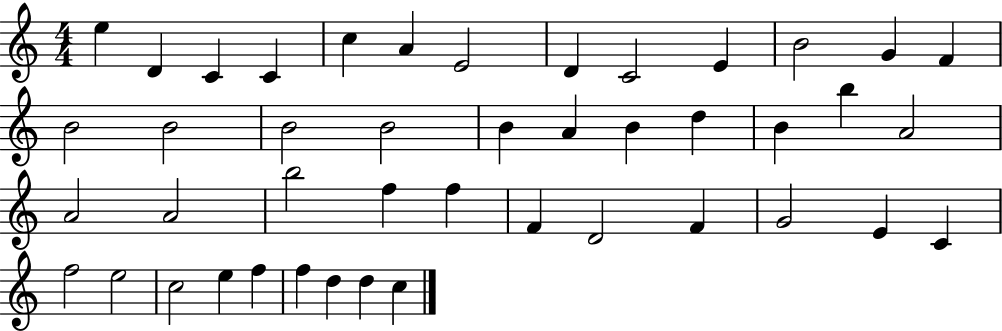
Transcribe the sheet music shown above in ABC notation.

X:1
T:
M:4/4
L:1/8
K:C
e2 D2 C2 C2 | c2 A2 E4 | D2 C4 E2 | B4 G2 F2 |
B4 B4 | B4 B4 | B2 A2 B2 d2 | B2 b2 A4 |
A4 A4 | b4 f2 f2 | F2 D4 F2 | G4 E2 C2 |
f4 e4 | c4 e2 f2 | f2 d2 d2 c2 |]